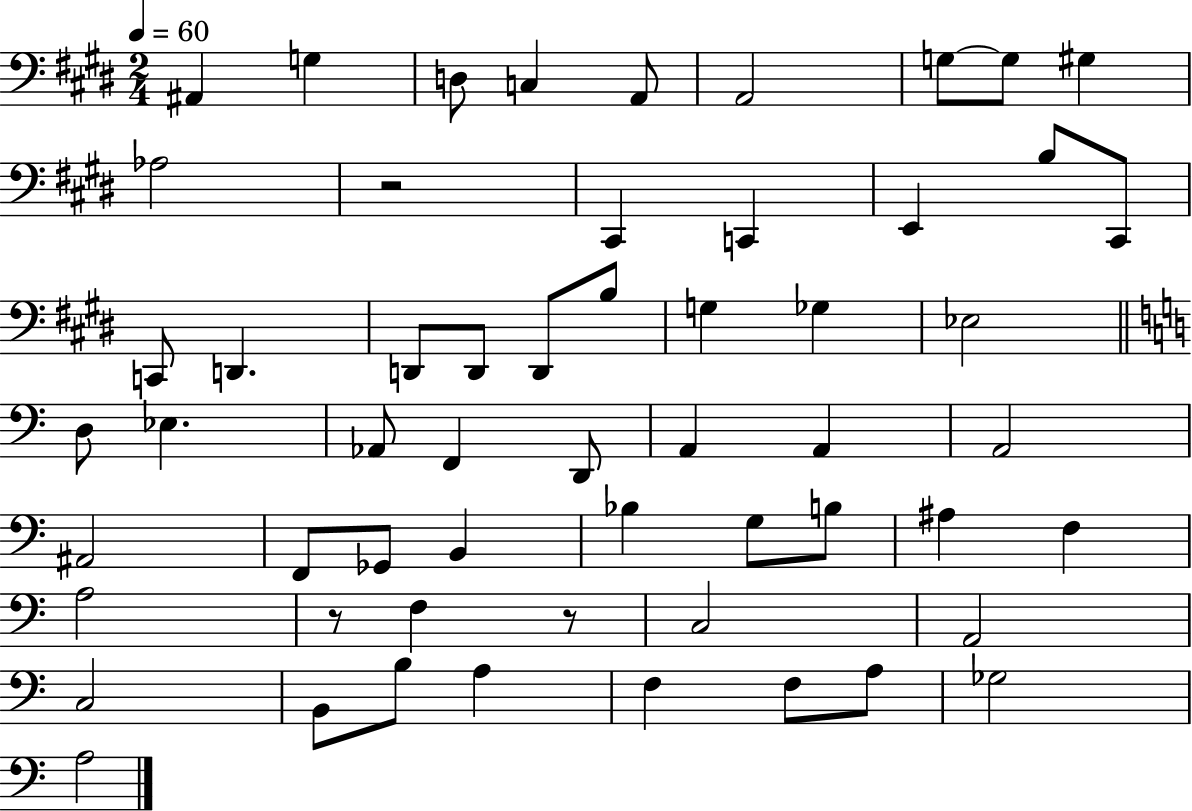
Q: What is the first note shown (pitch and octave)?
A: A#2